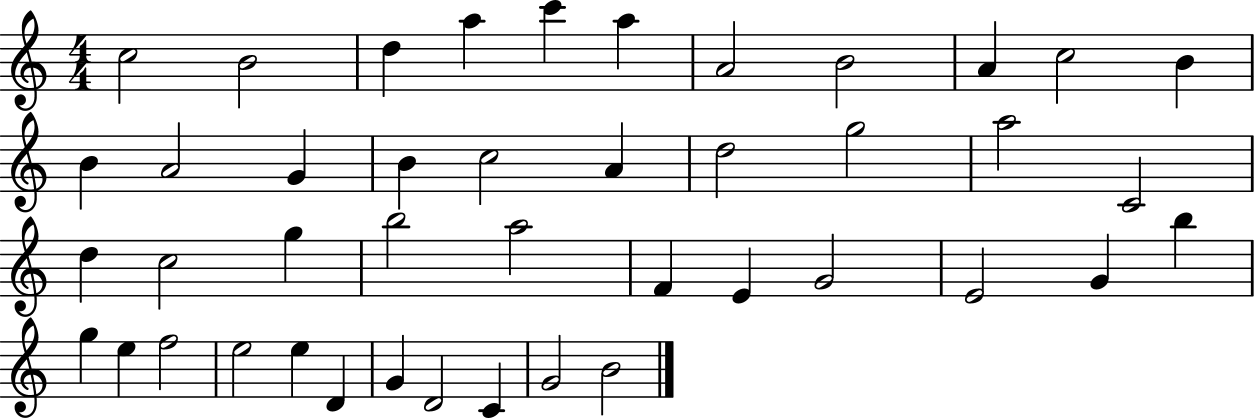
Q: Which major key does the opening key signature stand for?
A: C major